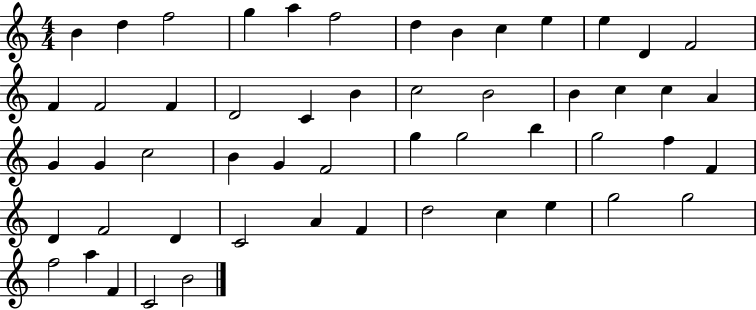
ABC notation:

X:1
T:
M:4/4
L:1/8
K:C
B2 d2 f4 | g2 a2 f4 | d2 B2 c2 e2 | e2 D2 F4 |
F2 F4 F2 | D4 C2 B2 | c4 B4 | B2 c2 c2 A2 |
G2 G2 c4 | B2 G2 F4 | g2 g4 b2 | g4 f2 F2 |
D2 F4 D2 | C4 A2 F2 | d4 c2 e2 | g4 g4 |
f4 a2 F2 | C4 B4 |]